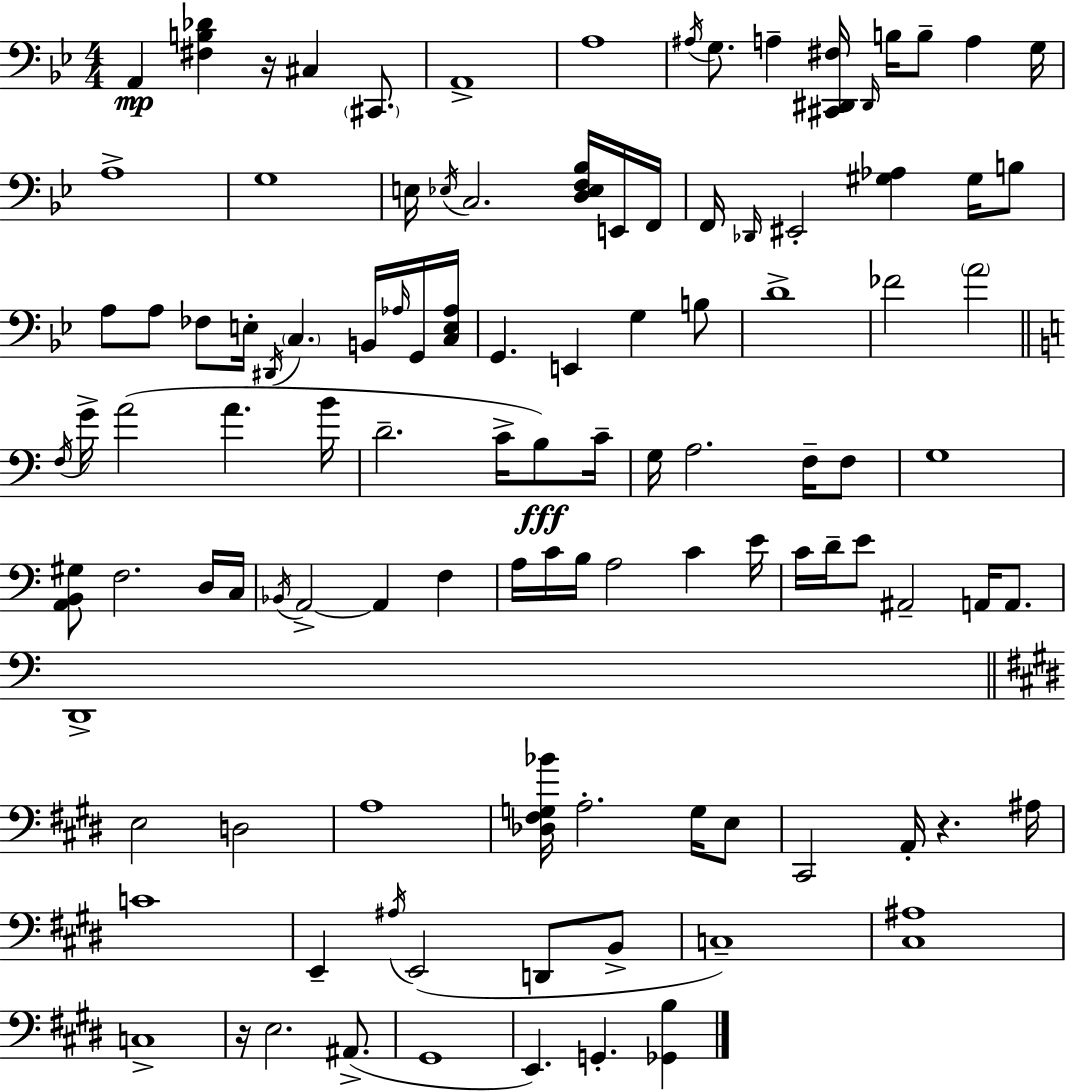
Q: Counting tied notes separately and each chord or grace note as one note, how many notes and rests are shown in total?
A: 109